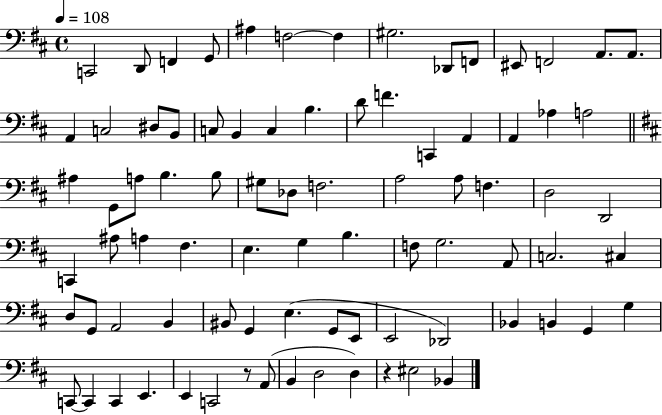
{
  \clef bass
  \time 4/4
  \defaultTimeSignature
  \key d \major
  \tempo 4 = 108
  c,2 d,8 f,4 g,8 | ais4 f2~ f4 | gis2. des,8 f,8 | eis,8 f,2 a,8. a,8. | \break a,4 c2 dis8 b,8 | c8 b,4 c4 b4. | d'8 f'4. c,4 a,4 | a,4 aes4 a2 | \break \bar "||" \break \key d \major ais4 g,8 a8 b4. b8 | gis8 des8 f2. | a2 a8 f4. | d2 d,2 | \break c,4 ais8 a4 fis4. | e4. g4 b4. | f8 g2. a,8 | c2. cis4 | \break d8 g,8 a,2 b,4 | bis,8 g,4 e4.( g,8 e,8 | e,2 des,2) | bes,4 b,4 g,4 g4 | \break c,8~ c,4 c,4 e,4. | e,4 c,2 r8 a,8( | b,4 d2 d4) | r4 eis2 bes,4 | \break \bar "|."
}